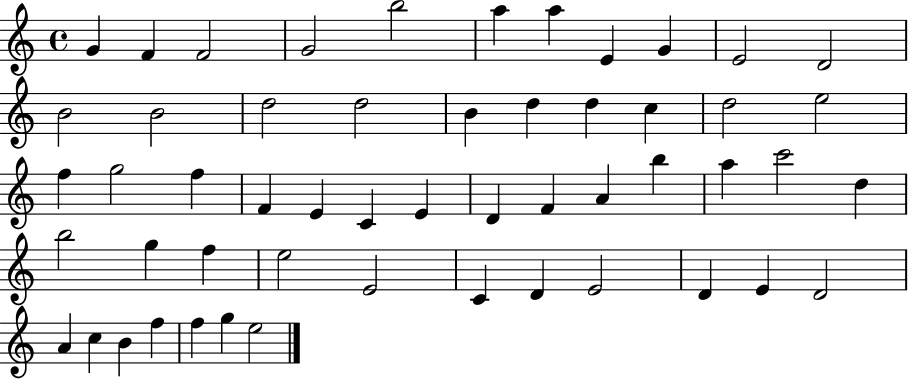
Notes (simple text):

G4/q F4/q F4/h G4/h B5/h A5/q A5/q E4/q G4/q E4/h D4/h B4/h B4/h D5/h D5/h B4/q D5/q D5/q C5/q D5/h E5/h F5/q G5/h F5/q F4/q E4/q C4/q E4/q D4/q F4/q A4/q B5/q A5/q C6/h D5/q B5/h G5/q F5/q E5/h E4/h C4/q D4/q E4/h D4/q E4/q D4/h A4/q C5/q B4/q F5/q F5/q G5/q E5/h